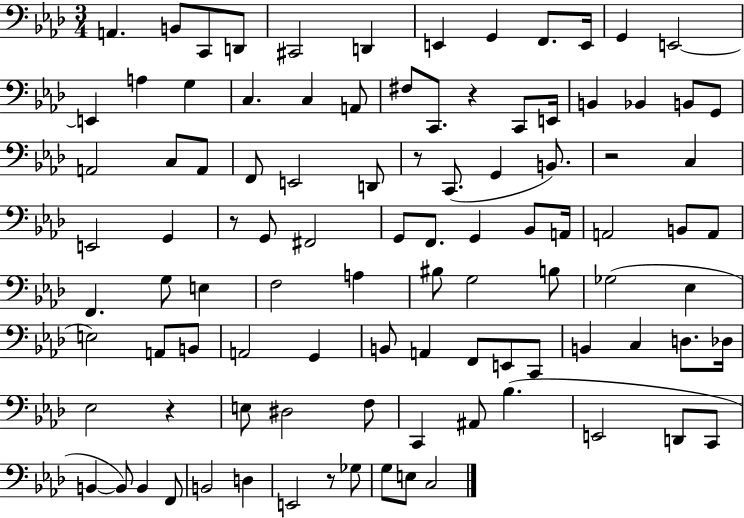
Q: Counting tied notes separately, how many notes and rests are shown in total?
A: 99